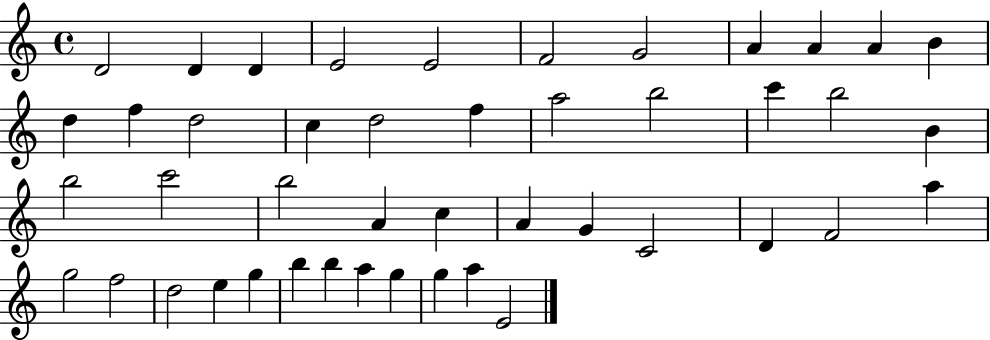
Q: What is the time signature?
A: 4/4